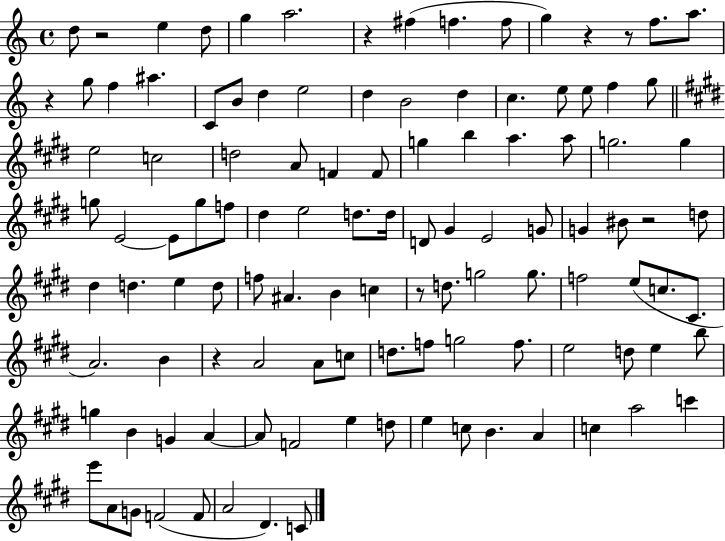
D5/e R/h E5/q D5/e G5/q A5/h. R/q F#5/q F5/q. F5/e G5/q R/q R/e F5/e. A5/e. R/q G5/e F5/q A#5/q. C4/e B4/e D5/q E5/h D5/q B4/h D5/q C5/q. E5/e E5/e F5/q G5/e E5/h C5/h D5/h A4/e F4/q F4/e G5/q B5/q A5/q. A5/e G5/h. G5/q G5/e E4/h E4/e G5/e F5/e D#5/q E5/h D5/e. D5/s D4/e G#4/q E4/h G4/e G4/q B#4/e R/h D5/e D#5/q D5/q. E5/q D5/e F5/e A#4/q. B4/q C5/q R/e D5/e. G5/h G5/e. F5/h E5/e C5/e. C#4/e. A4/h. B4/q R/q A4/h A4/e C5/e D5/e. F5/e G5/h F5/e. E5/h D5/e E5/q B5/e G5/q B4/q G4/q A4/q A4/e F4/h E5/q D5/e E5/q C5/e B4/q. A4/q C5/q A5/h C6/q E6/e A4/e G4/e F4/h F4/e A4/h D#4/q. C4/e